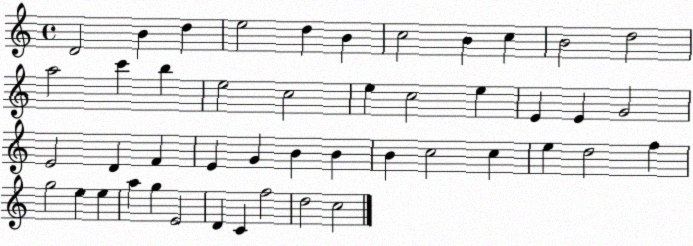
X:1
T:
M:C
L:1/8
K:C
D4 B2 d2 | e4 d2 B2 | c4 B2 c2 | B4 d4 |
a4 c'2 b2 | e4 c4 | e2 c4 e2 | E2 E2 G4 |
E4 D2 F2 | E2 G2 B2 B2 | B2 c4 c2 | e2 d4 f2 |
g4 e2 e2 | a2 g2 E4 | D2 C2 f4 | d4 c4 |]